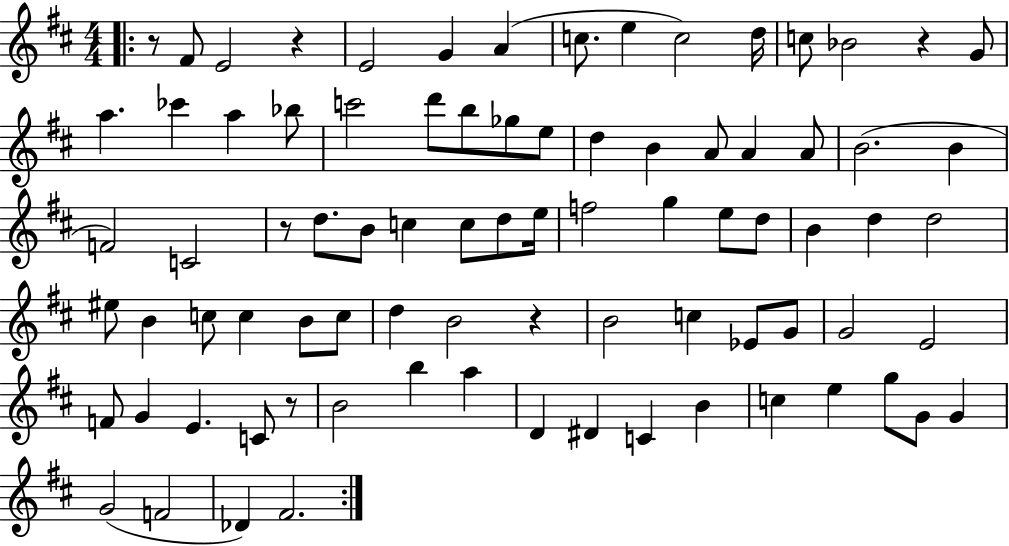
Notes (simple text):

R/e F#4/e E4/h R/q E4/h G4/q A4/q C5/e. E5/q C5/h D5/s C5/e Bb4/h R/q G4/e A5/q. Cb6/q A5/q Bb5/e C6/h D6/e B5/e Gb5/e E5/e D5/q B4/q A4/e A4/q A4/e B4/h. B4/q F4/h C4/h R/e D5/e. B4/e C5/q C5/e D5/e E5/s F5/h G5/q E5/e D5/e B4/q D5/q D5/h E#5/e B4/q C5/e C5/q B4/e C5/e D5/q B4/h R/q B4/h C5/q Eb4/e G4/e G4/h E4/h F4/e G4/q E4/q. C4/e R/e B4/h B5/q A5/q D4/q D#4/q C4/q B4/q C5/q E5/q G5/e G4/e G4/q G4/h F4/h Db4/q F#4/h.